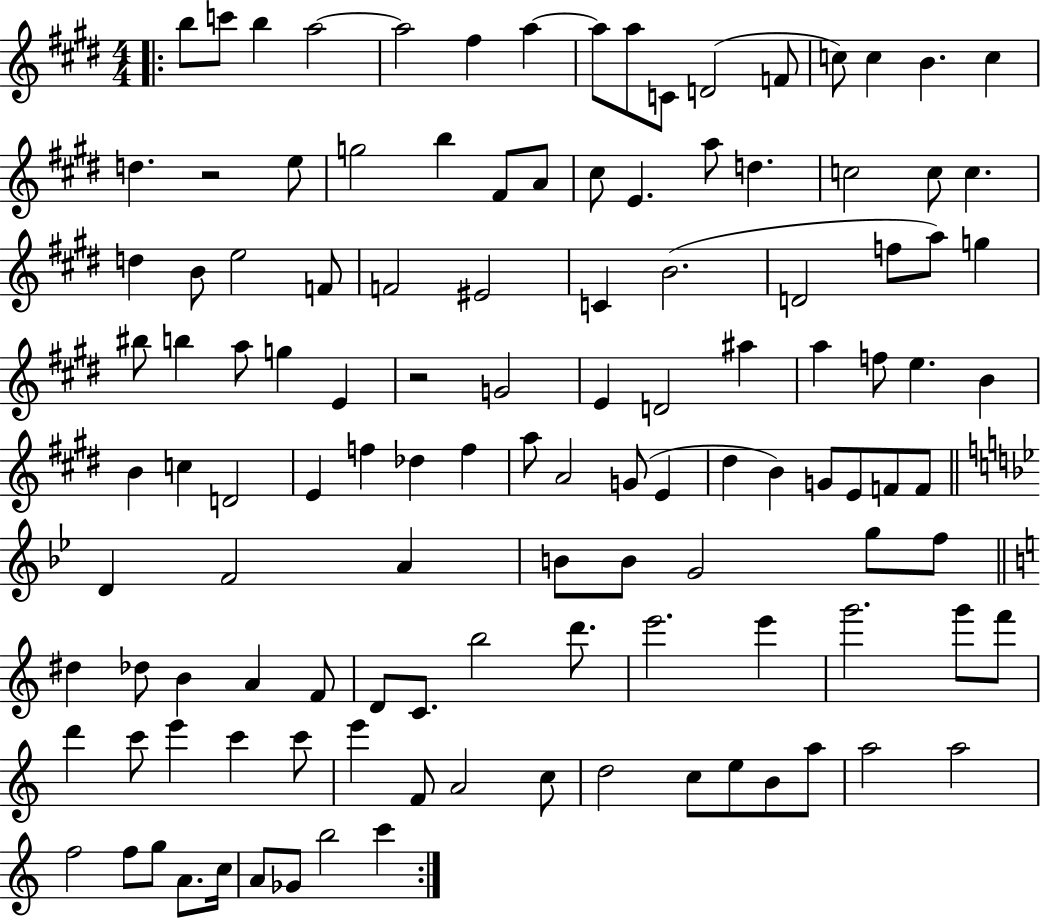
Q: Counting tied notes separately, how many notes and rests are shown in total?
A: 120